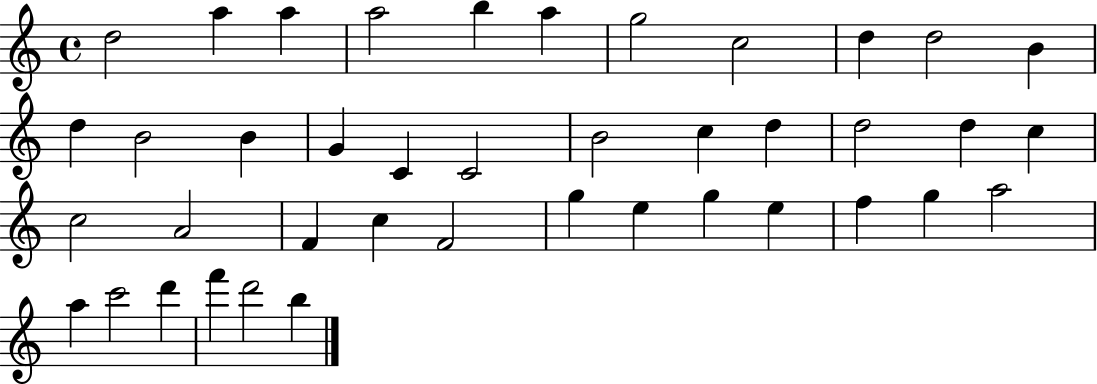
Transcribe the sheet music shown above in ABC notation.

X:1
T:
M:C
L:1/8
K:C
d4 a2 a2 | a4 b2 a2 | g4 c4 | d2 d4 B2 |
d2 B4 B2 | G2 C2 C4 | B4 c2 d2 | d4 d2 c2 |
c4 A4 | F2 c2 F4 | g2 e2 g2 e2 | f2 g2 a4 |
a2 c'4 d'2 | f'2 d'4 b2 |]